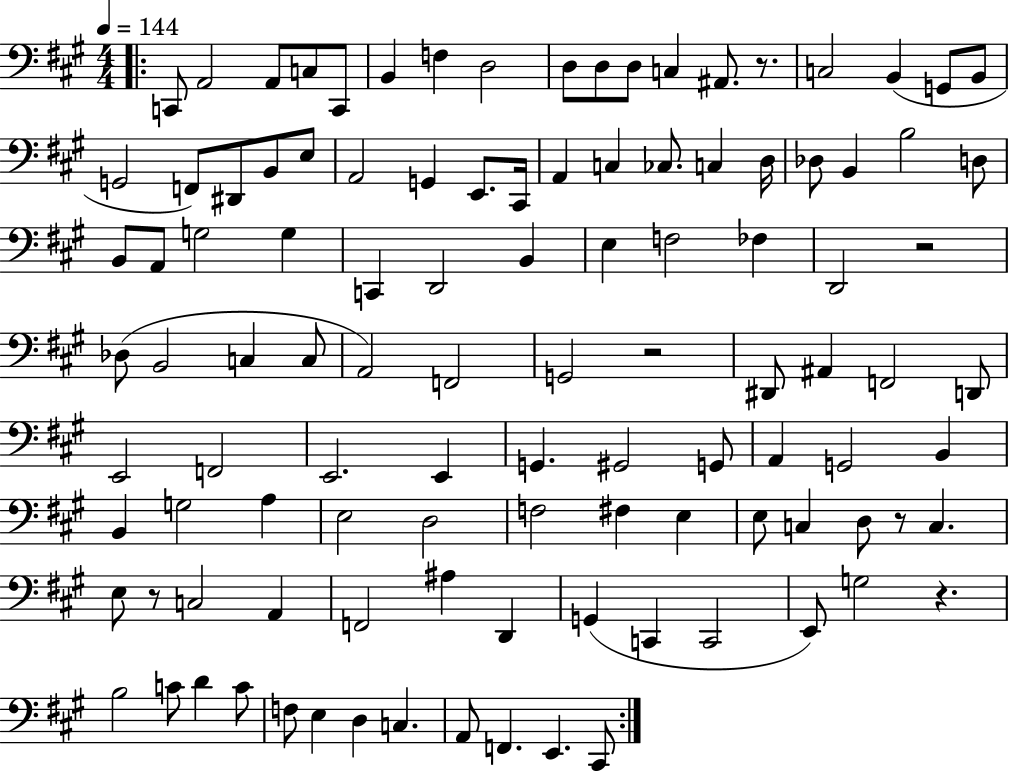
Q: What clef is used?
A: bass